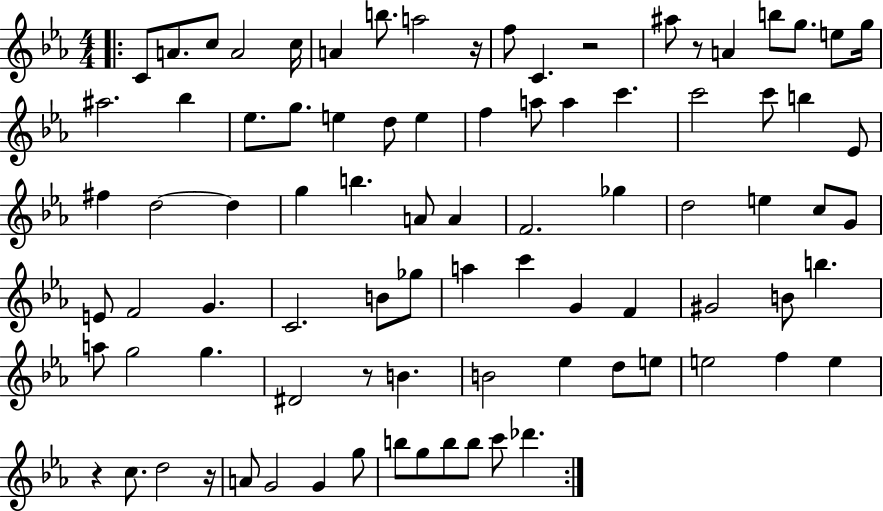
X:1
T:
M:4/4
L:1/8
K:Eb
|: C =A3/2 c =A4 c/2 | =A2 =b3/2 =a4 z/2 | f C3 z4 | ^a z =A2 =b g3/2 =e g/2 |
^a6 b2 | e3/2 g3/2 =e2 d =e2 | f2 =a =a2 c'3 | c'4 c' =b2 E |
^f2 d4- d2 | g2 =b3 =A =A2 | F6 _g2 | d4 =e2 c G |
=E F4 G3 | C6 =B _g | =a2 c'2 G2 F2 | ^G4 =B =b3 |
=a g4 g3 | ^D4 z =B3 | =B4 e2 d =e | =e4 f2 =e2 |
z2 c3/2 d4 z/2 | =A G4 G2 g | =b g =b =b c' _d'3 :|